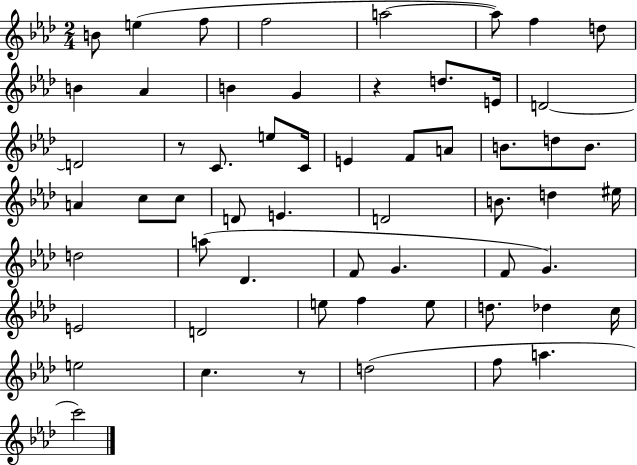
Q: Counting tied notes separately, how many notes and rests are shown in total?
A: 58